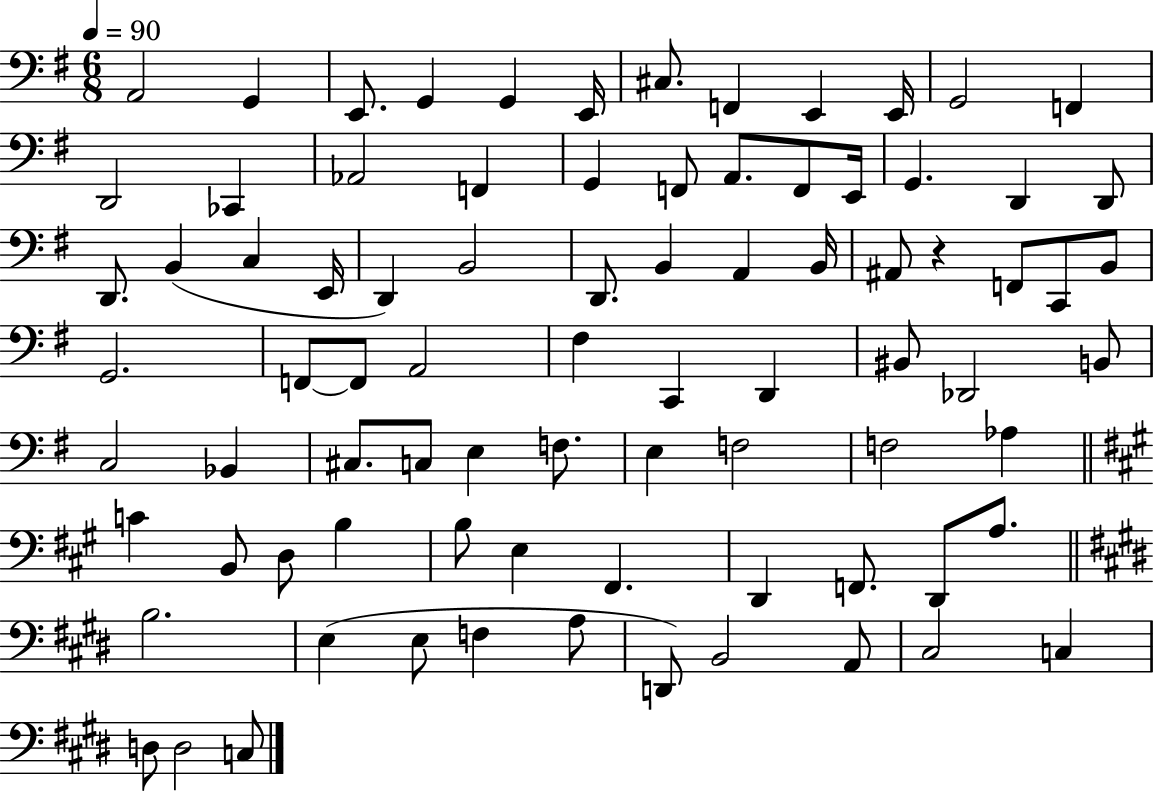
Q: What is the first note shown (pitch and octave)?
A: A2